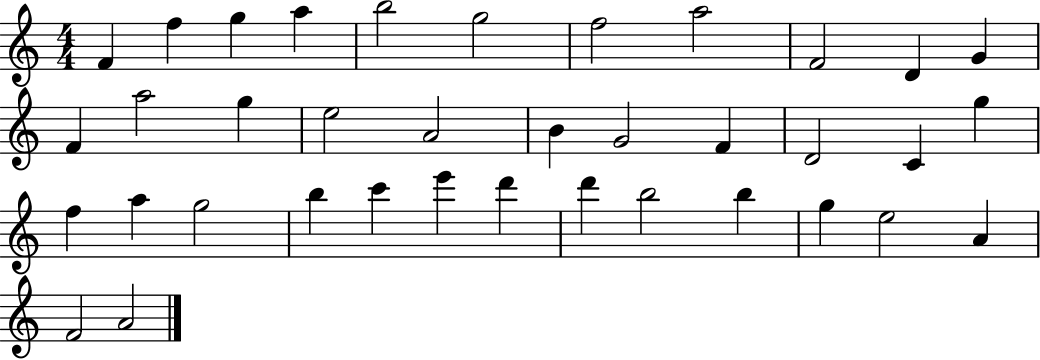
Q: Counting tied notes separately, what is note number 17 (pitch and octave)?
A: B4